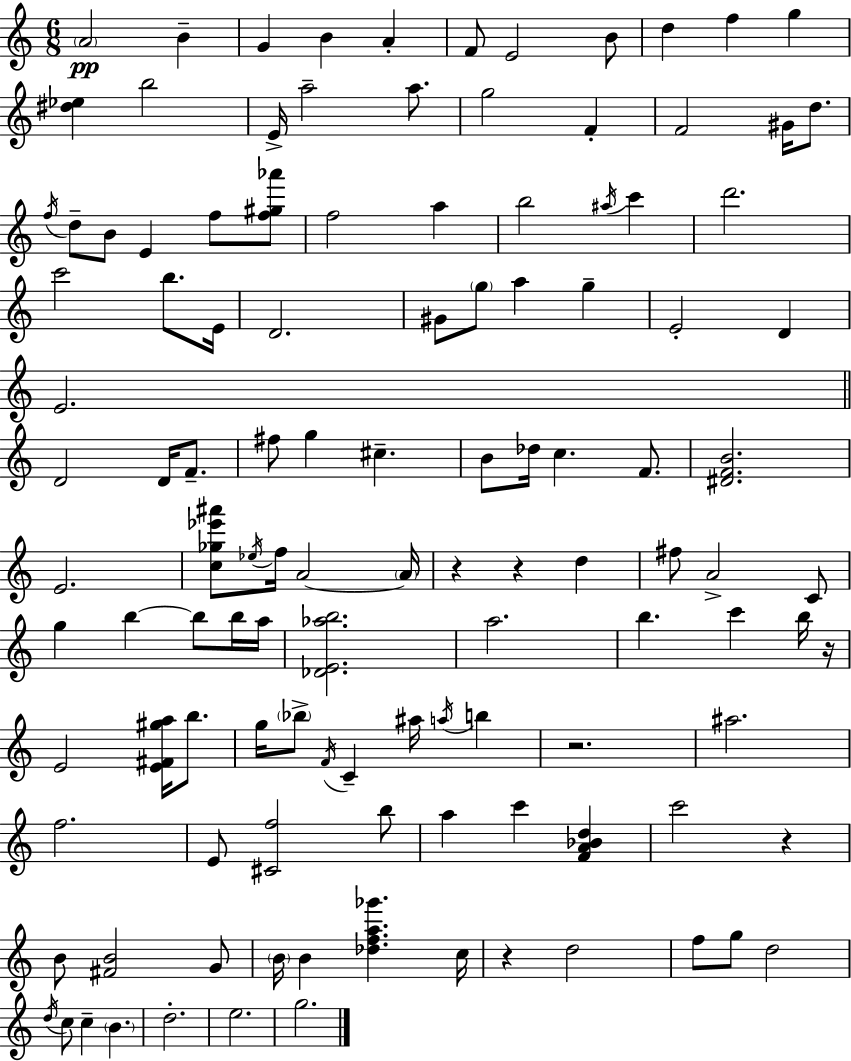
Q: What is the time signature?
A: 6/8